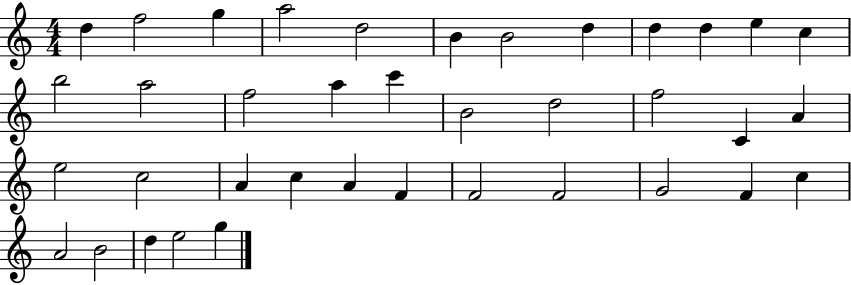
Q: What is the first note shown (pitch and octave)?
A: D5